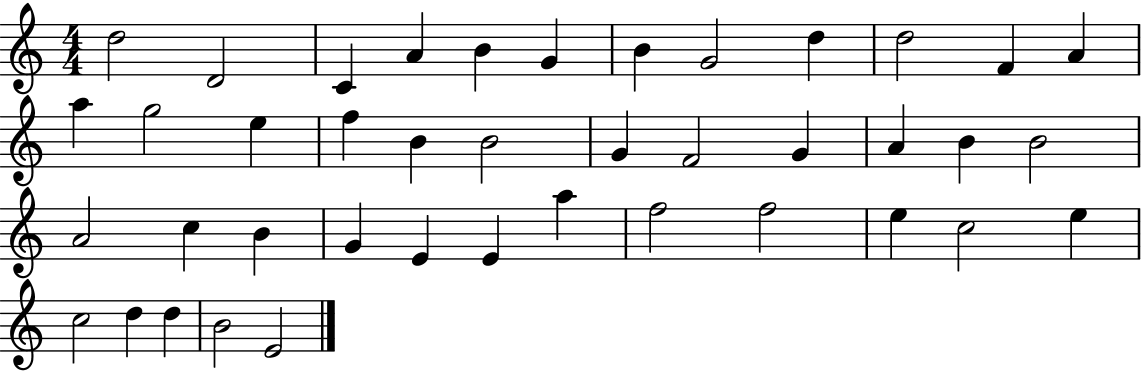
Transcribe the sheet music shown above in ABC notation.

X:1
T:
M:4/4
L:1/8
K:C
d4 D4 | C2 A2 B2 G2 | B2 G4 d2 | d4 F2 A2 |
a2 g4 e2 | f2 B2 B4 | G2 F4 G2 | A2 B2 B4 |
A4 c2 B2 | G2 E2 E2 a2 | f4 f4 | e2 c4 e2 |
c4 d2 d2 | B4 E4 |]